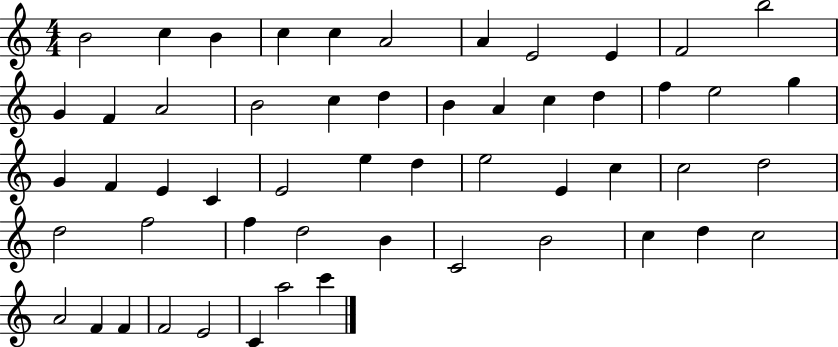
{
  \clef treble
  \numericTimeSignature
  \time 4/4
  \key c \major
  b'2 c''4 b'4 | c''4 c''4 a'2 | a'4 e'2 e'4 | f'2 b''2 | \break g'4 f'4 a'2 | b'2 c''4 d''4 | b'4 a'4 c''4 d''4 | f''4 e''2 g''4 | \break g'4 f'4 e'4 c'4 | e'2 e''4 d''4 | e''2 e'4 c''4 | c''2 d''2 | \break d''2 f''2 | f''4 d''2 b'4 | c'2 b'2 | c''4 d''4 c''2 | \break a'2 f'4 f'4 | f'2 e'2 | c'4 a''2 c'''4 | \bar "|."
}